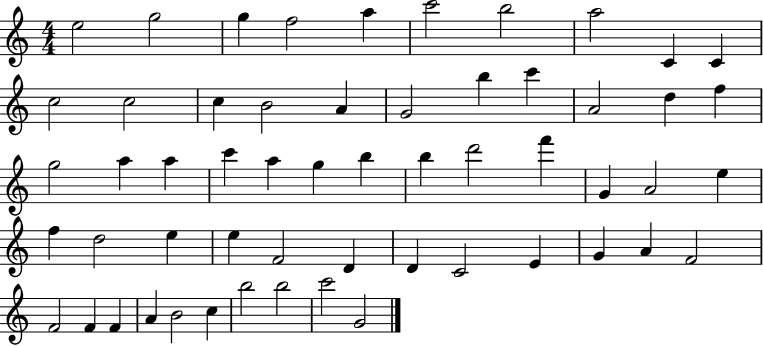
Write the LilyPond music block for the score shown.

{
  \clef treble
  \numericTimeSignature
  \time 4/4
  \key c \major
  e''2 g''2 | g''4 f''2 a''4 | c'''2 b''2 | a''2 c'4 c'4 | \break c''2 c''2 | c''4 b'2 a'4 | g'2 b''4 c'''4 | a'2 d''4 f''4 | \break g''2 a''4 a''4 | c'''4 a''4 g''4 b''4 | b''4 d'''2 f'''4 | g'4 a'2 e''4 | \break f''4 d''2 e''4 | e''4 f'2 d'4 | d'4 c'2 e'4 | g'4 a'4 f'2 | \break f'2 f'4 f'4 | a'4 b'2 c''4 | b''2 b''2 | c'''2 g'2 | \break \bar "|."
}